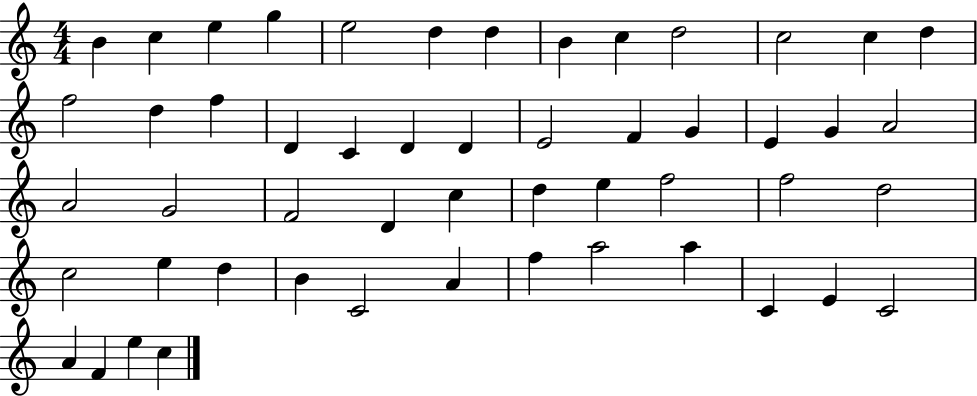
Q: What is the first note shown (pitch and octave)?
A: B4